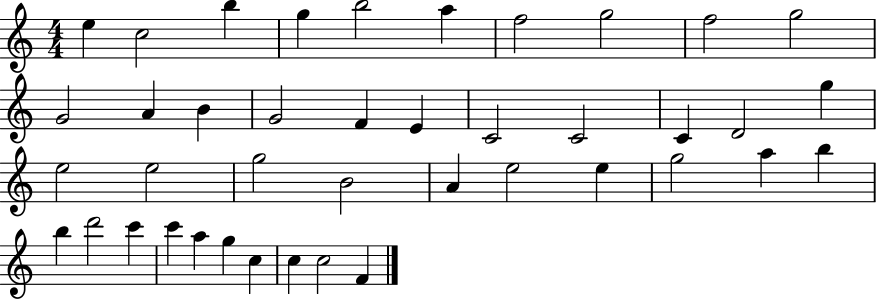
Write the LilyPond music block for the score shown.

{
  \clef treble
  \numericTimeSignature
  \time 4/4
  \key c \major
  e''4 c''2 b''4 | g''4 b''2 a''4 | f''2 g''2 | f''2 g''2 | \break g'2 a'4 b'4 | g'2 f'4 e'4 | c'2 c'2 | c'4 d'2 g''4 | \break e''2 e''2 | g''2 b'2 | a'4 e''2 e''4 | g''2 a''4 b''4 | \break b''4 d'''2 c'''4 | c'''4 a''4 g''4 c''4 | c''4 c''2 f'4 | \bar "|."
}